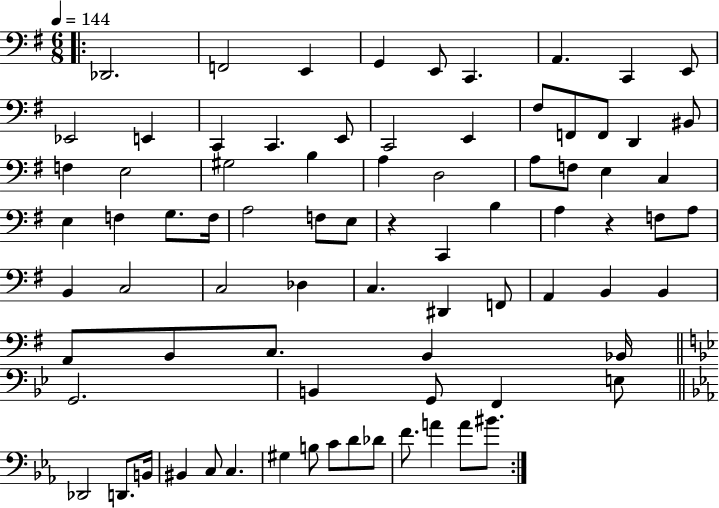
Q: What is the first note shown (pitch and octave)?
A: Db2